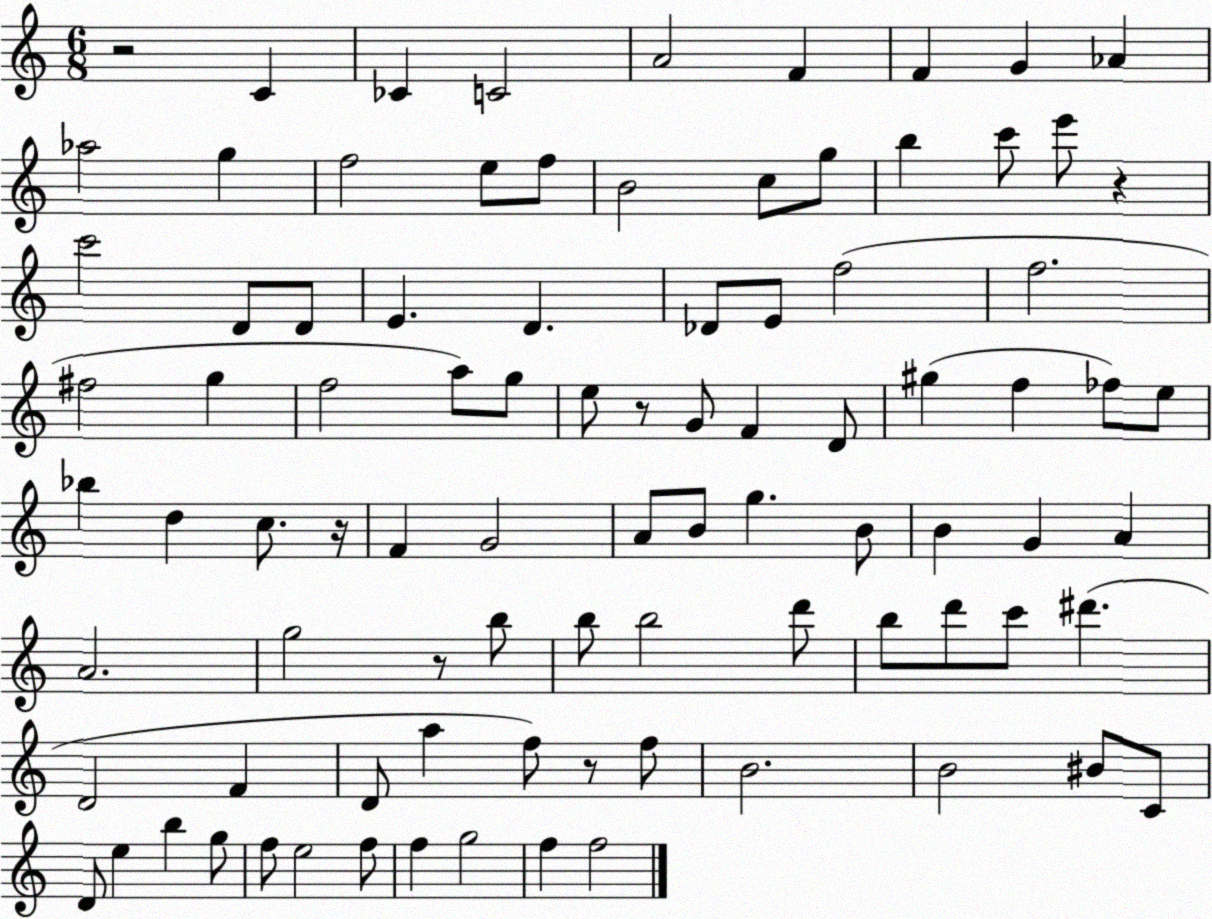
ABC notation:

X:1
T:
M:6/8
L:1/8
K:C
z4 C2 | _C2 =C4 | A4 F2 | F2 G2 _A2 |
_a4 g2 | f4 e f | B4 c g | b2 c' e' z2 |
c'4 D D | E3 D3 | _D E (f4 | f6 |
^f4 g2 | f4 a) g | e z G F2 D | (^g2 f2 _f) e |
_b2 d2 c3/2 z/2 | F2 G4 | A B g3 B | B2 G2 A2 |
A6 | g4 z b | b b4 d' | b d' c' (^d'3 |
D4 F2 | D a2 f) z f | B6 | B4 ^B C |
D e2 b2 g | f e4 f | f2 g4 | f2 f4 |]